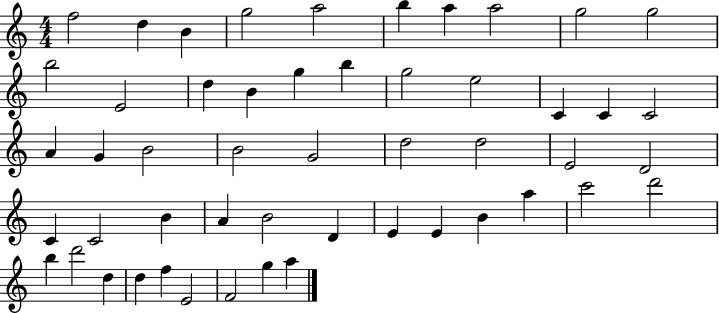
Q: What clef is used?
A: treble